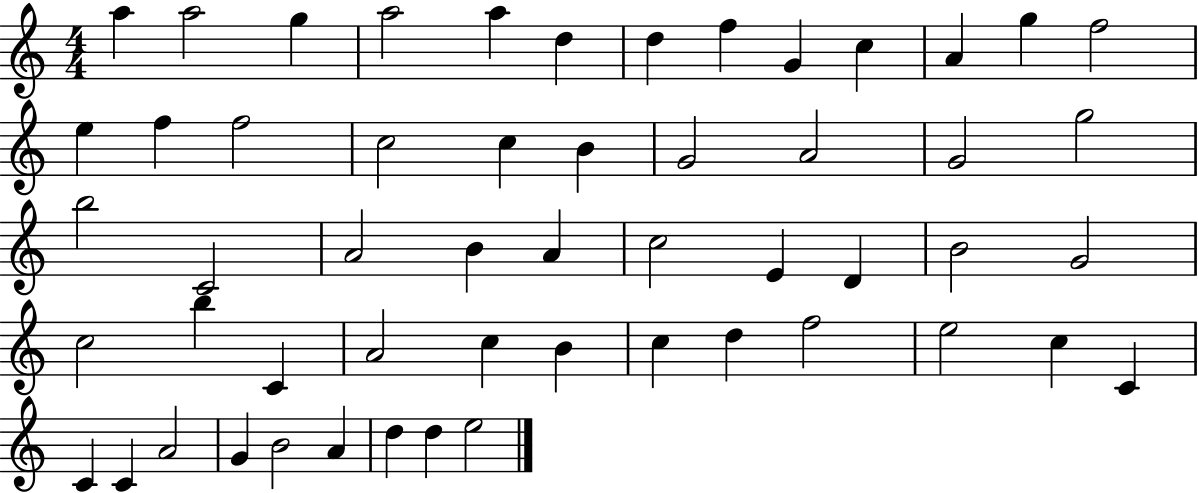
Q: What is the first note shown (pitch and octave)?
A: A5